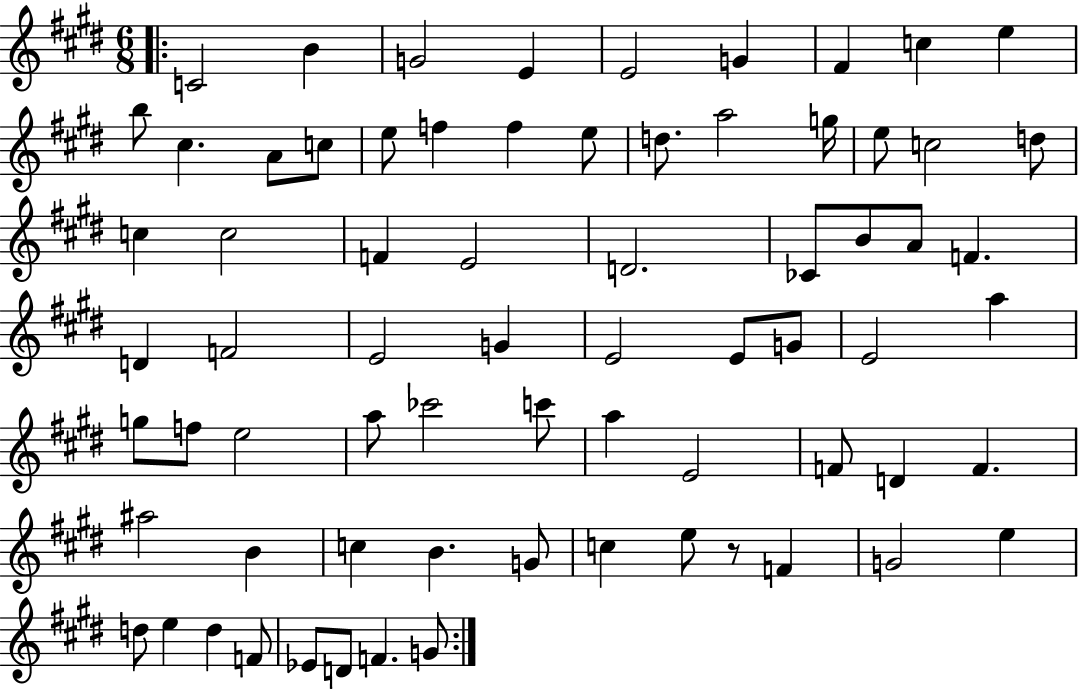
{
  \clef treble
  \numericTimeSignature
  \time 6/8
  \key e \major
  \repeat volta 2 { \bar ".|:" c'2 b'4 | g'2 e'4 | e'2 g'4 | fis'4 c''4 e''4 | \break b''8 cis''4. a'8 c''8 | e''8 f''4 f''4 e''8 | d''8. a''2 g''16 | e''8 c''2 d''8 | \break c''4 c''2 | f'4 e'2 | d'2. | ces'8 b'8 a'8 f'4. | \break d'4 f'2 | e'2 g'4 | e'2 e'8 g'8 | e'2 a''4 | \break g''8 f''8 e''2 | a''8 ces'''2 c'''8 | a''4 e'2 | f'8 d'4 f'4. | \break ais''2 b'4 | c''4 b'4. g'8 | c''4 e''8 r8 f'4 | g'2 e''4 | \break d''8 e''4 d''4 f'8 | ees'8 d'8 f'4. g'8 | }
}